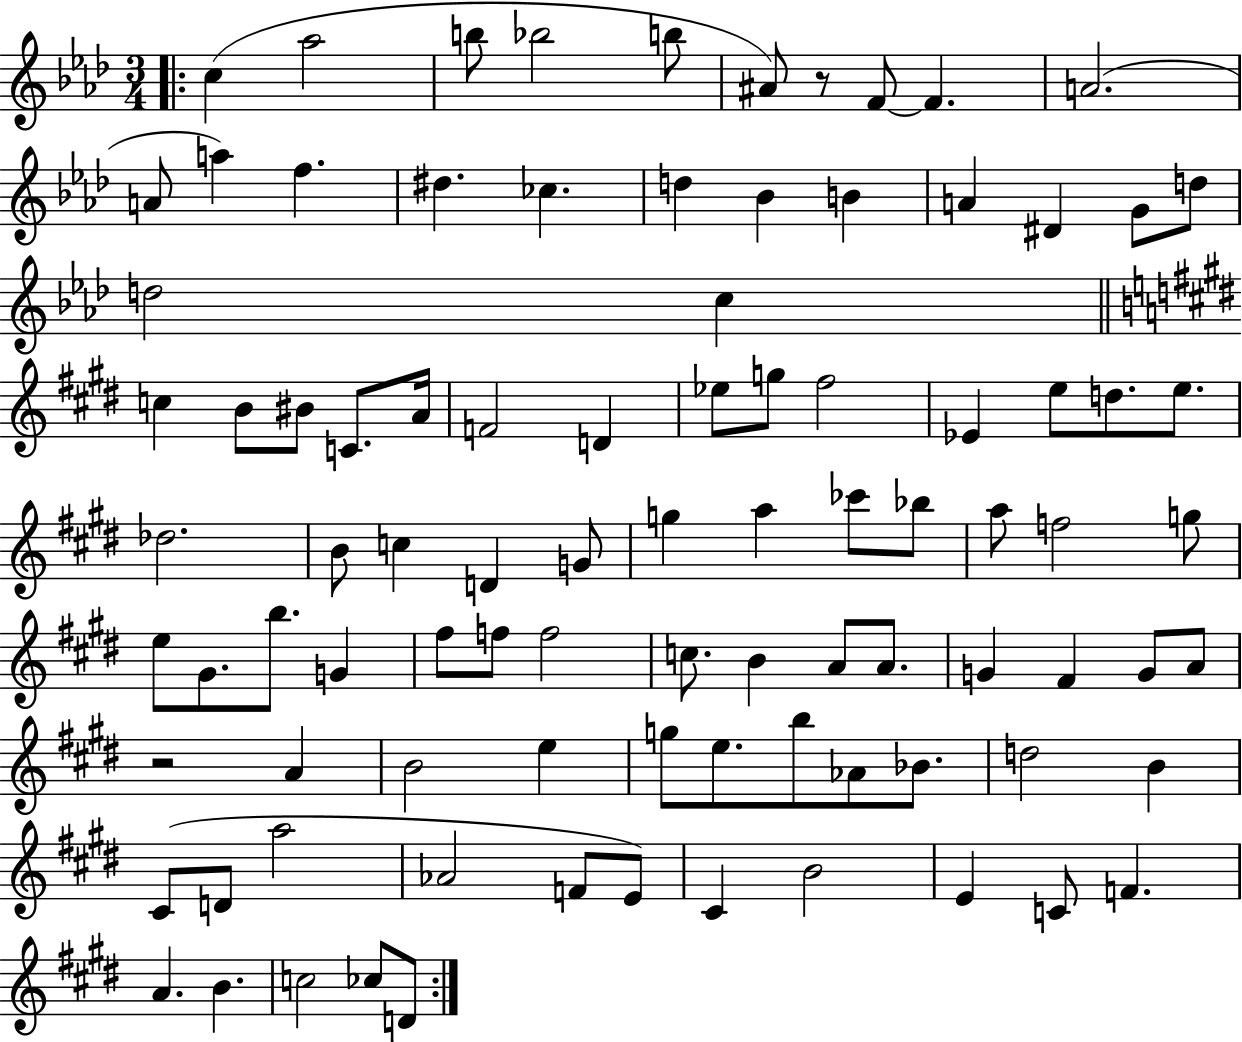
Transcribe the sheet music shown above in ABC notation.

X:1
T:
M:3/4
L:1/8
K:Ab
|: (c2 a4 | =b _b4 =b | ^A) z F- F3 | (=A6 |
=A =a2) f3 | ^d3 _c3 | =d2 B2 =B2 | =A2 ^D2 G =d |
=d4 c2 ||
K:E
=c2 B ^B =C3/2 A/2 | =F4 =D2 | _e =g f4 | _E2 =e =d3/2 =e3/2 |
_d6 | B =c2 =D2 =G | =g2 a2 _c' _b | a =f4 =g |
e G3/2 b3/2 =G2 | f =f =f4 | =c3/2 B2 A A3/2 | =G2 F2 =G A |
z4 A2 | B4 e2 | =g e3/2 b _A _B3/2 | =d4 B2 |
(C =D a4 | _A4 =F E) | C2 B4 | E2 =C =F3 |
A3 B3 | =c4 _c =D :|